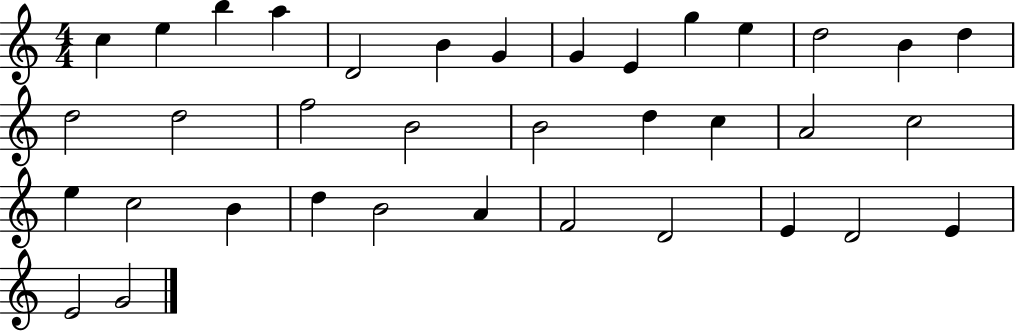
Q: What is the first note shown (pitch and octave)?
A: C5